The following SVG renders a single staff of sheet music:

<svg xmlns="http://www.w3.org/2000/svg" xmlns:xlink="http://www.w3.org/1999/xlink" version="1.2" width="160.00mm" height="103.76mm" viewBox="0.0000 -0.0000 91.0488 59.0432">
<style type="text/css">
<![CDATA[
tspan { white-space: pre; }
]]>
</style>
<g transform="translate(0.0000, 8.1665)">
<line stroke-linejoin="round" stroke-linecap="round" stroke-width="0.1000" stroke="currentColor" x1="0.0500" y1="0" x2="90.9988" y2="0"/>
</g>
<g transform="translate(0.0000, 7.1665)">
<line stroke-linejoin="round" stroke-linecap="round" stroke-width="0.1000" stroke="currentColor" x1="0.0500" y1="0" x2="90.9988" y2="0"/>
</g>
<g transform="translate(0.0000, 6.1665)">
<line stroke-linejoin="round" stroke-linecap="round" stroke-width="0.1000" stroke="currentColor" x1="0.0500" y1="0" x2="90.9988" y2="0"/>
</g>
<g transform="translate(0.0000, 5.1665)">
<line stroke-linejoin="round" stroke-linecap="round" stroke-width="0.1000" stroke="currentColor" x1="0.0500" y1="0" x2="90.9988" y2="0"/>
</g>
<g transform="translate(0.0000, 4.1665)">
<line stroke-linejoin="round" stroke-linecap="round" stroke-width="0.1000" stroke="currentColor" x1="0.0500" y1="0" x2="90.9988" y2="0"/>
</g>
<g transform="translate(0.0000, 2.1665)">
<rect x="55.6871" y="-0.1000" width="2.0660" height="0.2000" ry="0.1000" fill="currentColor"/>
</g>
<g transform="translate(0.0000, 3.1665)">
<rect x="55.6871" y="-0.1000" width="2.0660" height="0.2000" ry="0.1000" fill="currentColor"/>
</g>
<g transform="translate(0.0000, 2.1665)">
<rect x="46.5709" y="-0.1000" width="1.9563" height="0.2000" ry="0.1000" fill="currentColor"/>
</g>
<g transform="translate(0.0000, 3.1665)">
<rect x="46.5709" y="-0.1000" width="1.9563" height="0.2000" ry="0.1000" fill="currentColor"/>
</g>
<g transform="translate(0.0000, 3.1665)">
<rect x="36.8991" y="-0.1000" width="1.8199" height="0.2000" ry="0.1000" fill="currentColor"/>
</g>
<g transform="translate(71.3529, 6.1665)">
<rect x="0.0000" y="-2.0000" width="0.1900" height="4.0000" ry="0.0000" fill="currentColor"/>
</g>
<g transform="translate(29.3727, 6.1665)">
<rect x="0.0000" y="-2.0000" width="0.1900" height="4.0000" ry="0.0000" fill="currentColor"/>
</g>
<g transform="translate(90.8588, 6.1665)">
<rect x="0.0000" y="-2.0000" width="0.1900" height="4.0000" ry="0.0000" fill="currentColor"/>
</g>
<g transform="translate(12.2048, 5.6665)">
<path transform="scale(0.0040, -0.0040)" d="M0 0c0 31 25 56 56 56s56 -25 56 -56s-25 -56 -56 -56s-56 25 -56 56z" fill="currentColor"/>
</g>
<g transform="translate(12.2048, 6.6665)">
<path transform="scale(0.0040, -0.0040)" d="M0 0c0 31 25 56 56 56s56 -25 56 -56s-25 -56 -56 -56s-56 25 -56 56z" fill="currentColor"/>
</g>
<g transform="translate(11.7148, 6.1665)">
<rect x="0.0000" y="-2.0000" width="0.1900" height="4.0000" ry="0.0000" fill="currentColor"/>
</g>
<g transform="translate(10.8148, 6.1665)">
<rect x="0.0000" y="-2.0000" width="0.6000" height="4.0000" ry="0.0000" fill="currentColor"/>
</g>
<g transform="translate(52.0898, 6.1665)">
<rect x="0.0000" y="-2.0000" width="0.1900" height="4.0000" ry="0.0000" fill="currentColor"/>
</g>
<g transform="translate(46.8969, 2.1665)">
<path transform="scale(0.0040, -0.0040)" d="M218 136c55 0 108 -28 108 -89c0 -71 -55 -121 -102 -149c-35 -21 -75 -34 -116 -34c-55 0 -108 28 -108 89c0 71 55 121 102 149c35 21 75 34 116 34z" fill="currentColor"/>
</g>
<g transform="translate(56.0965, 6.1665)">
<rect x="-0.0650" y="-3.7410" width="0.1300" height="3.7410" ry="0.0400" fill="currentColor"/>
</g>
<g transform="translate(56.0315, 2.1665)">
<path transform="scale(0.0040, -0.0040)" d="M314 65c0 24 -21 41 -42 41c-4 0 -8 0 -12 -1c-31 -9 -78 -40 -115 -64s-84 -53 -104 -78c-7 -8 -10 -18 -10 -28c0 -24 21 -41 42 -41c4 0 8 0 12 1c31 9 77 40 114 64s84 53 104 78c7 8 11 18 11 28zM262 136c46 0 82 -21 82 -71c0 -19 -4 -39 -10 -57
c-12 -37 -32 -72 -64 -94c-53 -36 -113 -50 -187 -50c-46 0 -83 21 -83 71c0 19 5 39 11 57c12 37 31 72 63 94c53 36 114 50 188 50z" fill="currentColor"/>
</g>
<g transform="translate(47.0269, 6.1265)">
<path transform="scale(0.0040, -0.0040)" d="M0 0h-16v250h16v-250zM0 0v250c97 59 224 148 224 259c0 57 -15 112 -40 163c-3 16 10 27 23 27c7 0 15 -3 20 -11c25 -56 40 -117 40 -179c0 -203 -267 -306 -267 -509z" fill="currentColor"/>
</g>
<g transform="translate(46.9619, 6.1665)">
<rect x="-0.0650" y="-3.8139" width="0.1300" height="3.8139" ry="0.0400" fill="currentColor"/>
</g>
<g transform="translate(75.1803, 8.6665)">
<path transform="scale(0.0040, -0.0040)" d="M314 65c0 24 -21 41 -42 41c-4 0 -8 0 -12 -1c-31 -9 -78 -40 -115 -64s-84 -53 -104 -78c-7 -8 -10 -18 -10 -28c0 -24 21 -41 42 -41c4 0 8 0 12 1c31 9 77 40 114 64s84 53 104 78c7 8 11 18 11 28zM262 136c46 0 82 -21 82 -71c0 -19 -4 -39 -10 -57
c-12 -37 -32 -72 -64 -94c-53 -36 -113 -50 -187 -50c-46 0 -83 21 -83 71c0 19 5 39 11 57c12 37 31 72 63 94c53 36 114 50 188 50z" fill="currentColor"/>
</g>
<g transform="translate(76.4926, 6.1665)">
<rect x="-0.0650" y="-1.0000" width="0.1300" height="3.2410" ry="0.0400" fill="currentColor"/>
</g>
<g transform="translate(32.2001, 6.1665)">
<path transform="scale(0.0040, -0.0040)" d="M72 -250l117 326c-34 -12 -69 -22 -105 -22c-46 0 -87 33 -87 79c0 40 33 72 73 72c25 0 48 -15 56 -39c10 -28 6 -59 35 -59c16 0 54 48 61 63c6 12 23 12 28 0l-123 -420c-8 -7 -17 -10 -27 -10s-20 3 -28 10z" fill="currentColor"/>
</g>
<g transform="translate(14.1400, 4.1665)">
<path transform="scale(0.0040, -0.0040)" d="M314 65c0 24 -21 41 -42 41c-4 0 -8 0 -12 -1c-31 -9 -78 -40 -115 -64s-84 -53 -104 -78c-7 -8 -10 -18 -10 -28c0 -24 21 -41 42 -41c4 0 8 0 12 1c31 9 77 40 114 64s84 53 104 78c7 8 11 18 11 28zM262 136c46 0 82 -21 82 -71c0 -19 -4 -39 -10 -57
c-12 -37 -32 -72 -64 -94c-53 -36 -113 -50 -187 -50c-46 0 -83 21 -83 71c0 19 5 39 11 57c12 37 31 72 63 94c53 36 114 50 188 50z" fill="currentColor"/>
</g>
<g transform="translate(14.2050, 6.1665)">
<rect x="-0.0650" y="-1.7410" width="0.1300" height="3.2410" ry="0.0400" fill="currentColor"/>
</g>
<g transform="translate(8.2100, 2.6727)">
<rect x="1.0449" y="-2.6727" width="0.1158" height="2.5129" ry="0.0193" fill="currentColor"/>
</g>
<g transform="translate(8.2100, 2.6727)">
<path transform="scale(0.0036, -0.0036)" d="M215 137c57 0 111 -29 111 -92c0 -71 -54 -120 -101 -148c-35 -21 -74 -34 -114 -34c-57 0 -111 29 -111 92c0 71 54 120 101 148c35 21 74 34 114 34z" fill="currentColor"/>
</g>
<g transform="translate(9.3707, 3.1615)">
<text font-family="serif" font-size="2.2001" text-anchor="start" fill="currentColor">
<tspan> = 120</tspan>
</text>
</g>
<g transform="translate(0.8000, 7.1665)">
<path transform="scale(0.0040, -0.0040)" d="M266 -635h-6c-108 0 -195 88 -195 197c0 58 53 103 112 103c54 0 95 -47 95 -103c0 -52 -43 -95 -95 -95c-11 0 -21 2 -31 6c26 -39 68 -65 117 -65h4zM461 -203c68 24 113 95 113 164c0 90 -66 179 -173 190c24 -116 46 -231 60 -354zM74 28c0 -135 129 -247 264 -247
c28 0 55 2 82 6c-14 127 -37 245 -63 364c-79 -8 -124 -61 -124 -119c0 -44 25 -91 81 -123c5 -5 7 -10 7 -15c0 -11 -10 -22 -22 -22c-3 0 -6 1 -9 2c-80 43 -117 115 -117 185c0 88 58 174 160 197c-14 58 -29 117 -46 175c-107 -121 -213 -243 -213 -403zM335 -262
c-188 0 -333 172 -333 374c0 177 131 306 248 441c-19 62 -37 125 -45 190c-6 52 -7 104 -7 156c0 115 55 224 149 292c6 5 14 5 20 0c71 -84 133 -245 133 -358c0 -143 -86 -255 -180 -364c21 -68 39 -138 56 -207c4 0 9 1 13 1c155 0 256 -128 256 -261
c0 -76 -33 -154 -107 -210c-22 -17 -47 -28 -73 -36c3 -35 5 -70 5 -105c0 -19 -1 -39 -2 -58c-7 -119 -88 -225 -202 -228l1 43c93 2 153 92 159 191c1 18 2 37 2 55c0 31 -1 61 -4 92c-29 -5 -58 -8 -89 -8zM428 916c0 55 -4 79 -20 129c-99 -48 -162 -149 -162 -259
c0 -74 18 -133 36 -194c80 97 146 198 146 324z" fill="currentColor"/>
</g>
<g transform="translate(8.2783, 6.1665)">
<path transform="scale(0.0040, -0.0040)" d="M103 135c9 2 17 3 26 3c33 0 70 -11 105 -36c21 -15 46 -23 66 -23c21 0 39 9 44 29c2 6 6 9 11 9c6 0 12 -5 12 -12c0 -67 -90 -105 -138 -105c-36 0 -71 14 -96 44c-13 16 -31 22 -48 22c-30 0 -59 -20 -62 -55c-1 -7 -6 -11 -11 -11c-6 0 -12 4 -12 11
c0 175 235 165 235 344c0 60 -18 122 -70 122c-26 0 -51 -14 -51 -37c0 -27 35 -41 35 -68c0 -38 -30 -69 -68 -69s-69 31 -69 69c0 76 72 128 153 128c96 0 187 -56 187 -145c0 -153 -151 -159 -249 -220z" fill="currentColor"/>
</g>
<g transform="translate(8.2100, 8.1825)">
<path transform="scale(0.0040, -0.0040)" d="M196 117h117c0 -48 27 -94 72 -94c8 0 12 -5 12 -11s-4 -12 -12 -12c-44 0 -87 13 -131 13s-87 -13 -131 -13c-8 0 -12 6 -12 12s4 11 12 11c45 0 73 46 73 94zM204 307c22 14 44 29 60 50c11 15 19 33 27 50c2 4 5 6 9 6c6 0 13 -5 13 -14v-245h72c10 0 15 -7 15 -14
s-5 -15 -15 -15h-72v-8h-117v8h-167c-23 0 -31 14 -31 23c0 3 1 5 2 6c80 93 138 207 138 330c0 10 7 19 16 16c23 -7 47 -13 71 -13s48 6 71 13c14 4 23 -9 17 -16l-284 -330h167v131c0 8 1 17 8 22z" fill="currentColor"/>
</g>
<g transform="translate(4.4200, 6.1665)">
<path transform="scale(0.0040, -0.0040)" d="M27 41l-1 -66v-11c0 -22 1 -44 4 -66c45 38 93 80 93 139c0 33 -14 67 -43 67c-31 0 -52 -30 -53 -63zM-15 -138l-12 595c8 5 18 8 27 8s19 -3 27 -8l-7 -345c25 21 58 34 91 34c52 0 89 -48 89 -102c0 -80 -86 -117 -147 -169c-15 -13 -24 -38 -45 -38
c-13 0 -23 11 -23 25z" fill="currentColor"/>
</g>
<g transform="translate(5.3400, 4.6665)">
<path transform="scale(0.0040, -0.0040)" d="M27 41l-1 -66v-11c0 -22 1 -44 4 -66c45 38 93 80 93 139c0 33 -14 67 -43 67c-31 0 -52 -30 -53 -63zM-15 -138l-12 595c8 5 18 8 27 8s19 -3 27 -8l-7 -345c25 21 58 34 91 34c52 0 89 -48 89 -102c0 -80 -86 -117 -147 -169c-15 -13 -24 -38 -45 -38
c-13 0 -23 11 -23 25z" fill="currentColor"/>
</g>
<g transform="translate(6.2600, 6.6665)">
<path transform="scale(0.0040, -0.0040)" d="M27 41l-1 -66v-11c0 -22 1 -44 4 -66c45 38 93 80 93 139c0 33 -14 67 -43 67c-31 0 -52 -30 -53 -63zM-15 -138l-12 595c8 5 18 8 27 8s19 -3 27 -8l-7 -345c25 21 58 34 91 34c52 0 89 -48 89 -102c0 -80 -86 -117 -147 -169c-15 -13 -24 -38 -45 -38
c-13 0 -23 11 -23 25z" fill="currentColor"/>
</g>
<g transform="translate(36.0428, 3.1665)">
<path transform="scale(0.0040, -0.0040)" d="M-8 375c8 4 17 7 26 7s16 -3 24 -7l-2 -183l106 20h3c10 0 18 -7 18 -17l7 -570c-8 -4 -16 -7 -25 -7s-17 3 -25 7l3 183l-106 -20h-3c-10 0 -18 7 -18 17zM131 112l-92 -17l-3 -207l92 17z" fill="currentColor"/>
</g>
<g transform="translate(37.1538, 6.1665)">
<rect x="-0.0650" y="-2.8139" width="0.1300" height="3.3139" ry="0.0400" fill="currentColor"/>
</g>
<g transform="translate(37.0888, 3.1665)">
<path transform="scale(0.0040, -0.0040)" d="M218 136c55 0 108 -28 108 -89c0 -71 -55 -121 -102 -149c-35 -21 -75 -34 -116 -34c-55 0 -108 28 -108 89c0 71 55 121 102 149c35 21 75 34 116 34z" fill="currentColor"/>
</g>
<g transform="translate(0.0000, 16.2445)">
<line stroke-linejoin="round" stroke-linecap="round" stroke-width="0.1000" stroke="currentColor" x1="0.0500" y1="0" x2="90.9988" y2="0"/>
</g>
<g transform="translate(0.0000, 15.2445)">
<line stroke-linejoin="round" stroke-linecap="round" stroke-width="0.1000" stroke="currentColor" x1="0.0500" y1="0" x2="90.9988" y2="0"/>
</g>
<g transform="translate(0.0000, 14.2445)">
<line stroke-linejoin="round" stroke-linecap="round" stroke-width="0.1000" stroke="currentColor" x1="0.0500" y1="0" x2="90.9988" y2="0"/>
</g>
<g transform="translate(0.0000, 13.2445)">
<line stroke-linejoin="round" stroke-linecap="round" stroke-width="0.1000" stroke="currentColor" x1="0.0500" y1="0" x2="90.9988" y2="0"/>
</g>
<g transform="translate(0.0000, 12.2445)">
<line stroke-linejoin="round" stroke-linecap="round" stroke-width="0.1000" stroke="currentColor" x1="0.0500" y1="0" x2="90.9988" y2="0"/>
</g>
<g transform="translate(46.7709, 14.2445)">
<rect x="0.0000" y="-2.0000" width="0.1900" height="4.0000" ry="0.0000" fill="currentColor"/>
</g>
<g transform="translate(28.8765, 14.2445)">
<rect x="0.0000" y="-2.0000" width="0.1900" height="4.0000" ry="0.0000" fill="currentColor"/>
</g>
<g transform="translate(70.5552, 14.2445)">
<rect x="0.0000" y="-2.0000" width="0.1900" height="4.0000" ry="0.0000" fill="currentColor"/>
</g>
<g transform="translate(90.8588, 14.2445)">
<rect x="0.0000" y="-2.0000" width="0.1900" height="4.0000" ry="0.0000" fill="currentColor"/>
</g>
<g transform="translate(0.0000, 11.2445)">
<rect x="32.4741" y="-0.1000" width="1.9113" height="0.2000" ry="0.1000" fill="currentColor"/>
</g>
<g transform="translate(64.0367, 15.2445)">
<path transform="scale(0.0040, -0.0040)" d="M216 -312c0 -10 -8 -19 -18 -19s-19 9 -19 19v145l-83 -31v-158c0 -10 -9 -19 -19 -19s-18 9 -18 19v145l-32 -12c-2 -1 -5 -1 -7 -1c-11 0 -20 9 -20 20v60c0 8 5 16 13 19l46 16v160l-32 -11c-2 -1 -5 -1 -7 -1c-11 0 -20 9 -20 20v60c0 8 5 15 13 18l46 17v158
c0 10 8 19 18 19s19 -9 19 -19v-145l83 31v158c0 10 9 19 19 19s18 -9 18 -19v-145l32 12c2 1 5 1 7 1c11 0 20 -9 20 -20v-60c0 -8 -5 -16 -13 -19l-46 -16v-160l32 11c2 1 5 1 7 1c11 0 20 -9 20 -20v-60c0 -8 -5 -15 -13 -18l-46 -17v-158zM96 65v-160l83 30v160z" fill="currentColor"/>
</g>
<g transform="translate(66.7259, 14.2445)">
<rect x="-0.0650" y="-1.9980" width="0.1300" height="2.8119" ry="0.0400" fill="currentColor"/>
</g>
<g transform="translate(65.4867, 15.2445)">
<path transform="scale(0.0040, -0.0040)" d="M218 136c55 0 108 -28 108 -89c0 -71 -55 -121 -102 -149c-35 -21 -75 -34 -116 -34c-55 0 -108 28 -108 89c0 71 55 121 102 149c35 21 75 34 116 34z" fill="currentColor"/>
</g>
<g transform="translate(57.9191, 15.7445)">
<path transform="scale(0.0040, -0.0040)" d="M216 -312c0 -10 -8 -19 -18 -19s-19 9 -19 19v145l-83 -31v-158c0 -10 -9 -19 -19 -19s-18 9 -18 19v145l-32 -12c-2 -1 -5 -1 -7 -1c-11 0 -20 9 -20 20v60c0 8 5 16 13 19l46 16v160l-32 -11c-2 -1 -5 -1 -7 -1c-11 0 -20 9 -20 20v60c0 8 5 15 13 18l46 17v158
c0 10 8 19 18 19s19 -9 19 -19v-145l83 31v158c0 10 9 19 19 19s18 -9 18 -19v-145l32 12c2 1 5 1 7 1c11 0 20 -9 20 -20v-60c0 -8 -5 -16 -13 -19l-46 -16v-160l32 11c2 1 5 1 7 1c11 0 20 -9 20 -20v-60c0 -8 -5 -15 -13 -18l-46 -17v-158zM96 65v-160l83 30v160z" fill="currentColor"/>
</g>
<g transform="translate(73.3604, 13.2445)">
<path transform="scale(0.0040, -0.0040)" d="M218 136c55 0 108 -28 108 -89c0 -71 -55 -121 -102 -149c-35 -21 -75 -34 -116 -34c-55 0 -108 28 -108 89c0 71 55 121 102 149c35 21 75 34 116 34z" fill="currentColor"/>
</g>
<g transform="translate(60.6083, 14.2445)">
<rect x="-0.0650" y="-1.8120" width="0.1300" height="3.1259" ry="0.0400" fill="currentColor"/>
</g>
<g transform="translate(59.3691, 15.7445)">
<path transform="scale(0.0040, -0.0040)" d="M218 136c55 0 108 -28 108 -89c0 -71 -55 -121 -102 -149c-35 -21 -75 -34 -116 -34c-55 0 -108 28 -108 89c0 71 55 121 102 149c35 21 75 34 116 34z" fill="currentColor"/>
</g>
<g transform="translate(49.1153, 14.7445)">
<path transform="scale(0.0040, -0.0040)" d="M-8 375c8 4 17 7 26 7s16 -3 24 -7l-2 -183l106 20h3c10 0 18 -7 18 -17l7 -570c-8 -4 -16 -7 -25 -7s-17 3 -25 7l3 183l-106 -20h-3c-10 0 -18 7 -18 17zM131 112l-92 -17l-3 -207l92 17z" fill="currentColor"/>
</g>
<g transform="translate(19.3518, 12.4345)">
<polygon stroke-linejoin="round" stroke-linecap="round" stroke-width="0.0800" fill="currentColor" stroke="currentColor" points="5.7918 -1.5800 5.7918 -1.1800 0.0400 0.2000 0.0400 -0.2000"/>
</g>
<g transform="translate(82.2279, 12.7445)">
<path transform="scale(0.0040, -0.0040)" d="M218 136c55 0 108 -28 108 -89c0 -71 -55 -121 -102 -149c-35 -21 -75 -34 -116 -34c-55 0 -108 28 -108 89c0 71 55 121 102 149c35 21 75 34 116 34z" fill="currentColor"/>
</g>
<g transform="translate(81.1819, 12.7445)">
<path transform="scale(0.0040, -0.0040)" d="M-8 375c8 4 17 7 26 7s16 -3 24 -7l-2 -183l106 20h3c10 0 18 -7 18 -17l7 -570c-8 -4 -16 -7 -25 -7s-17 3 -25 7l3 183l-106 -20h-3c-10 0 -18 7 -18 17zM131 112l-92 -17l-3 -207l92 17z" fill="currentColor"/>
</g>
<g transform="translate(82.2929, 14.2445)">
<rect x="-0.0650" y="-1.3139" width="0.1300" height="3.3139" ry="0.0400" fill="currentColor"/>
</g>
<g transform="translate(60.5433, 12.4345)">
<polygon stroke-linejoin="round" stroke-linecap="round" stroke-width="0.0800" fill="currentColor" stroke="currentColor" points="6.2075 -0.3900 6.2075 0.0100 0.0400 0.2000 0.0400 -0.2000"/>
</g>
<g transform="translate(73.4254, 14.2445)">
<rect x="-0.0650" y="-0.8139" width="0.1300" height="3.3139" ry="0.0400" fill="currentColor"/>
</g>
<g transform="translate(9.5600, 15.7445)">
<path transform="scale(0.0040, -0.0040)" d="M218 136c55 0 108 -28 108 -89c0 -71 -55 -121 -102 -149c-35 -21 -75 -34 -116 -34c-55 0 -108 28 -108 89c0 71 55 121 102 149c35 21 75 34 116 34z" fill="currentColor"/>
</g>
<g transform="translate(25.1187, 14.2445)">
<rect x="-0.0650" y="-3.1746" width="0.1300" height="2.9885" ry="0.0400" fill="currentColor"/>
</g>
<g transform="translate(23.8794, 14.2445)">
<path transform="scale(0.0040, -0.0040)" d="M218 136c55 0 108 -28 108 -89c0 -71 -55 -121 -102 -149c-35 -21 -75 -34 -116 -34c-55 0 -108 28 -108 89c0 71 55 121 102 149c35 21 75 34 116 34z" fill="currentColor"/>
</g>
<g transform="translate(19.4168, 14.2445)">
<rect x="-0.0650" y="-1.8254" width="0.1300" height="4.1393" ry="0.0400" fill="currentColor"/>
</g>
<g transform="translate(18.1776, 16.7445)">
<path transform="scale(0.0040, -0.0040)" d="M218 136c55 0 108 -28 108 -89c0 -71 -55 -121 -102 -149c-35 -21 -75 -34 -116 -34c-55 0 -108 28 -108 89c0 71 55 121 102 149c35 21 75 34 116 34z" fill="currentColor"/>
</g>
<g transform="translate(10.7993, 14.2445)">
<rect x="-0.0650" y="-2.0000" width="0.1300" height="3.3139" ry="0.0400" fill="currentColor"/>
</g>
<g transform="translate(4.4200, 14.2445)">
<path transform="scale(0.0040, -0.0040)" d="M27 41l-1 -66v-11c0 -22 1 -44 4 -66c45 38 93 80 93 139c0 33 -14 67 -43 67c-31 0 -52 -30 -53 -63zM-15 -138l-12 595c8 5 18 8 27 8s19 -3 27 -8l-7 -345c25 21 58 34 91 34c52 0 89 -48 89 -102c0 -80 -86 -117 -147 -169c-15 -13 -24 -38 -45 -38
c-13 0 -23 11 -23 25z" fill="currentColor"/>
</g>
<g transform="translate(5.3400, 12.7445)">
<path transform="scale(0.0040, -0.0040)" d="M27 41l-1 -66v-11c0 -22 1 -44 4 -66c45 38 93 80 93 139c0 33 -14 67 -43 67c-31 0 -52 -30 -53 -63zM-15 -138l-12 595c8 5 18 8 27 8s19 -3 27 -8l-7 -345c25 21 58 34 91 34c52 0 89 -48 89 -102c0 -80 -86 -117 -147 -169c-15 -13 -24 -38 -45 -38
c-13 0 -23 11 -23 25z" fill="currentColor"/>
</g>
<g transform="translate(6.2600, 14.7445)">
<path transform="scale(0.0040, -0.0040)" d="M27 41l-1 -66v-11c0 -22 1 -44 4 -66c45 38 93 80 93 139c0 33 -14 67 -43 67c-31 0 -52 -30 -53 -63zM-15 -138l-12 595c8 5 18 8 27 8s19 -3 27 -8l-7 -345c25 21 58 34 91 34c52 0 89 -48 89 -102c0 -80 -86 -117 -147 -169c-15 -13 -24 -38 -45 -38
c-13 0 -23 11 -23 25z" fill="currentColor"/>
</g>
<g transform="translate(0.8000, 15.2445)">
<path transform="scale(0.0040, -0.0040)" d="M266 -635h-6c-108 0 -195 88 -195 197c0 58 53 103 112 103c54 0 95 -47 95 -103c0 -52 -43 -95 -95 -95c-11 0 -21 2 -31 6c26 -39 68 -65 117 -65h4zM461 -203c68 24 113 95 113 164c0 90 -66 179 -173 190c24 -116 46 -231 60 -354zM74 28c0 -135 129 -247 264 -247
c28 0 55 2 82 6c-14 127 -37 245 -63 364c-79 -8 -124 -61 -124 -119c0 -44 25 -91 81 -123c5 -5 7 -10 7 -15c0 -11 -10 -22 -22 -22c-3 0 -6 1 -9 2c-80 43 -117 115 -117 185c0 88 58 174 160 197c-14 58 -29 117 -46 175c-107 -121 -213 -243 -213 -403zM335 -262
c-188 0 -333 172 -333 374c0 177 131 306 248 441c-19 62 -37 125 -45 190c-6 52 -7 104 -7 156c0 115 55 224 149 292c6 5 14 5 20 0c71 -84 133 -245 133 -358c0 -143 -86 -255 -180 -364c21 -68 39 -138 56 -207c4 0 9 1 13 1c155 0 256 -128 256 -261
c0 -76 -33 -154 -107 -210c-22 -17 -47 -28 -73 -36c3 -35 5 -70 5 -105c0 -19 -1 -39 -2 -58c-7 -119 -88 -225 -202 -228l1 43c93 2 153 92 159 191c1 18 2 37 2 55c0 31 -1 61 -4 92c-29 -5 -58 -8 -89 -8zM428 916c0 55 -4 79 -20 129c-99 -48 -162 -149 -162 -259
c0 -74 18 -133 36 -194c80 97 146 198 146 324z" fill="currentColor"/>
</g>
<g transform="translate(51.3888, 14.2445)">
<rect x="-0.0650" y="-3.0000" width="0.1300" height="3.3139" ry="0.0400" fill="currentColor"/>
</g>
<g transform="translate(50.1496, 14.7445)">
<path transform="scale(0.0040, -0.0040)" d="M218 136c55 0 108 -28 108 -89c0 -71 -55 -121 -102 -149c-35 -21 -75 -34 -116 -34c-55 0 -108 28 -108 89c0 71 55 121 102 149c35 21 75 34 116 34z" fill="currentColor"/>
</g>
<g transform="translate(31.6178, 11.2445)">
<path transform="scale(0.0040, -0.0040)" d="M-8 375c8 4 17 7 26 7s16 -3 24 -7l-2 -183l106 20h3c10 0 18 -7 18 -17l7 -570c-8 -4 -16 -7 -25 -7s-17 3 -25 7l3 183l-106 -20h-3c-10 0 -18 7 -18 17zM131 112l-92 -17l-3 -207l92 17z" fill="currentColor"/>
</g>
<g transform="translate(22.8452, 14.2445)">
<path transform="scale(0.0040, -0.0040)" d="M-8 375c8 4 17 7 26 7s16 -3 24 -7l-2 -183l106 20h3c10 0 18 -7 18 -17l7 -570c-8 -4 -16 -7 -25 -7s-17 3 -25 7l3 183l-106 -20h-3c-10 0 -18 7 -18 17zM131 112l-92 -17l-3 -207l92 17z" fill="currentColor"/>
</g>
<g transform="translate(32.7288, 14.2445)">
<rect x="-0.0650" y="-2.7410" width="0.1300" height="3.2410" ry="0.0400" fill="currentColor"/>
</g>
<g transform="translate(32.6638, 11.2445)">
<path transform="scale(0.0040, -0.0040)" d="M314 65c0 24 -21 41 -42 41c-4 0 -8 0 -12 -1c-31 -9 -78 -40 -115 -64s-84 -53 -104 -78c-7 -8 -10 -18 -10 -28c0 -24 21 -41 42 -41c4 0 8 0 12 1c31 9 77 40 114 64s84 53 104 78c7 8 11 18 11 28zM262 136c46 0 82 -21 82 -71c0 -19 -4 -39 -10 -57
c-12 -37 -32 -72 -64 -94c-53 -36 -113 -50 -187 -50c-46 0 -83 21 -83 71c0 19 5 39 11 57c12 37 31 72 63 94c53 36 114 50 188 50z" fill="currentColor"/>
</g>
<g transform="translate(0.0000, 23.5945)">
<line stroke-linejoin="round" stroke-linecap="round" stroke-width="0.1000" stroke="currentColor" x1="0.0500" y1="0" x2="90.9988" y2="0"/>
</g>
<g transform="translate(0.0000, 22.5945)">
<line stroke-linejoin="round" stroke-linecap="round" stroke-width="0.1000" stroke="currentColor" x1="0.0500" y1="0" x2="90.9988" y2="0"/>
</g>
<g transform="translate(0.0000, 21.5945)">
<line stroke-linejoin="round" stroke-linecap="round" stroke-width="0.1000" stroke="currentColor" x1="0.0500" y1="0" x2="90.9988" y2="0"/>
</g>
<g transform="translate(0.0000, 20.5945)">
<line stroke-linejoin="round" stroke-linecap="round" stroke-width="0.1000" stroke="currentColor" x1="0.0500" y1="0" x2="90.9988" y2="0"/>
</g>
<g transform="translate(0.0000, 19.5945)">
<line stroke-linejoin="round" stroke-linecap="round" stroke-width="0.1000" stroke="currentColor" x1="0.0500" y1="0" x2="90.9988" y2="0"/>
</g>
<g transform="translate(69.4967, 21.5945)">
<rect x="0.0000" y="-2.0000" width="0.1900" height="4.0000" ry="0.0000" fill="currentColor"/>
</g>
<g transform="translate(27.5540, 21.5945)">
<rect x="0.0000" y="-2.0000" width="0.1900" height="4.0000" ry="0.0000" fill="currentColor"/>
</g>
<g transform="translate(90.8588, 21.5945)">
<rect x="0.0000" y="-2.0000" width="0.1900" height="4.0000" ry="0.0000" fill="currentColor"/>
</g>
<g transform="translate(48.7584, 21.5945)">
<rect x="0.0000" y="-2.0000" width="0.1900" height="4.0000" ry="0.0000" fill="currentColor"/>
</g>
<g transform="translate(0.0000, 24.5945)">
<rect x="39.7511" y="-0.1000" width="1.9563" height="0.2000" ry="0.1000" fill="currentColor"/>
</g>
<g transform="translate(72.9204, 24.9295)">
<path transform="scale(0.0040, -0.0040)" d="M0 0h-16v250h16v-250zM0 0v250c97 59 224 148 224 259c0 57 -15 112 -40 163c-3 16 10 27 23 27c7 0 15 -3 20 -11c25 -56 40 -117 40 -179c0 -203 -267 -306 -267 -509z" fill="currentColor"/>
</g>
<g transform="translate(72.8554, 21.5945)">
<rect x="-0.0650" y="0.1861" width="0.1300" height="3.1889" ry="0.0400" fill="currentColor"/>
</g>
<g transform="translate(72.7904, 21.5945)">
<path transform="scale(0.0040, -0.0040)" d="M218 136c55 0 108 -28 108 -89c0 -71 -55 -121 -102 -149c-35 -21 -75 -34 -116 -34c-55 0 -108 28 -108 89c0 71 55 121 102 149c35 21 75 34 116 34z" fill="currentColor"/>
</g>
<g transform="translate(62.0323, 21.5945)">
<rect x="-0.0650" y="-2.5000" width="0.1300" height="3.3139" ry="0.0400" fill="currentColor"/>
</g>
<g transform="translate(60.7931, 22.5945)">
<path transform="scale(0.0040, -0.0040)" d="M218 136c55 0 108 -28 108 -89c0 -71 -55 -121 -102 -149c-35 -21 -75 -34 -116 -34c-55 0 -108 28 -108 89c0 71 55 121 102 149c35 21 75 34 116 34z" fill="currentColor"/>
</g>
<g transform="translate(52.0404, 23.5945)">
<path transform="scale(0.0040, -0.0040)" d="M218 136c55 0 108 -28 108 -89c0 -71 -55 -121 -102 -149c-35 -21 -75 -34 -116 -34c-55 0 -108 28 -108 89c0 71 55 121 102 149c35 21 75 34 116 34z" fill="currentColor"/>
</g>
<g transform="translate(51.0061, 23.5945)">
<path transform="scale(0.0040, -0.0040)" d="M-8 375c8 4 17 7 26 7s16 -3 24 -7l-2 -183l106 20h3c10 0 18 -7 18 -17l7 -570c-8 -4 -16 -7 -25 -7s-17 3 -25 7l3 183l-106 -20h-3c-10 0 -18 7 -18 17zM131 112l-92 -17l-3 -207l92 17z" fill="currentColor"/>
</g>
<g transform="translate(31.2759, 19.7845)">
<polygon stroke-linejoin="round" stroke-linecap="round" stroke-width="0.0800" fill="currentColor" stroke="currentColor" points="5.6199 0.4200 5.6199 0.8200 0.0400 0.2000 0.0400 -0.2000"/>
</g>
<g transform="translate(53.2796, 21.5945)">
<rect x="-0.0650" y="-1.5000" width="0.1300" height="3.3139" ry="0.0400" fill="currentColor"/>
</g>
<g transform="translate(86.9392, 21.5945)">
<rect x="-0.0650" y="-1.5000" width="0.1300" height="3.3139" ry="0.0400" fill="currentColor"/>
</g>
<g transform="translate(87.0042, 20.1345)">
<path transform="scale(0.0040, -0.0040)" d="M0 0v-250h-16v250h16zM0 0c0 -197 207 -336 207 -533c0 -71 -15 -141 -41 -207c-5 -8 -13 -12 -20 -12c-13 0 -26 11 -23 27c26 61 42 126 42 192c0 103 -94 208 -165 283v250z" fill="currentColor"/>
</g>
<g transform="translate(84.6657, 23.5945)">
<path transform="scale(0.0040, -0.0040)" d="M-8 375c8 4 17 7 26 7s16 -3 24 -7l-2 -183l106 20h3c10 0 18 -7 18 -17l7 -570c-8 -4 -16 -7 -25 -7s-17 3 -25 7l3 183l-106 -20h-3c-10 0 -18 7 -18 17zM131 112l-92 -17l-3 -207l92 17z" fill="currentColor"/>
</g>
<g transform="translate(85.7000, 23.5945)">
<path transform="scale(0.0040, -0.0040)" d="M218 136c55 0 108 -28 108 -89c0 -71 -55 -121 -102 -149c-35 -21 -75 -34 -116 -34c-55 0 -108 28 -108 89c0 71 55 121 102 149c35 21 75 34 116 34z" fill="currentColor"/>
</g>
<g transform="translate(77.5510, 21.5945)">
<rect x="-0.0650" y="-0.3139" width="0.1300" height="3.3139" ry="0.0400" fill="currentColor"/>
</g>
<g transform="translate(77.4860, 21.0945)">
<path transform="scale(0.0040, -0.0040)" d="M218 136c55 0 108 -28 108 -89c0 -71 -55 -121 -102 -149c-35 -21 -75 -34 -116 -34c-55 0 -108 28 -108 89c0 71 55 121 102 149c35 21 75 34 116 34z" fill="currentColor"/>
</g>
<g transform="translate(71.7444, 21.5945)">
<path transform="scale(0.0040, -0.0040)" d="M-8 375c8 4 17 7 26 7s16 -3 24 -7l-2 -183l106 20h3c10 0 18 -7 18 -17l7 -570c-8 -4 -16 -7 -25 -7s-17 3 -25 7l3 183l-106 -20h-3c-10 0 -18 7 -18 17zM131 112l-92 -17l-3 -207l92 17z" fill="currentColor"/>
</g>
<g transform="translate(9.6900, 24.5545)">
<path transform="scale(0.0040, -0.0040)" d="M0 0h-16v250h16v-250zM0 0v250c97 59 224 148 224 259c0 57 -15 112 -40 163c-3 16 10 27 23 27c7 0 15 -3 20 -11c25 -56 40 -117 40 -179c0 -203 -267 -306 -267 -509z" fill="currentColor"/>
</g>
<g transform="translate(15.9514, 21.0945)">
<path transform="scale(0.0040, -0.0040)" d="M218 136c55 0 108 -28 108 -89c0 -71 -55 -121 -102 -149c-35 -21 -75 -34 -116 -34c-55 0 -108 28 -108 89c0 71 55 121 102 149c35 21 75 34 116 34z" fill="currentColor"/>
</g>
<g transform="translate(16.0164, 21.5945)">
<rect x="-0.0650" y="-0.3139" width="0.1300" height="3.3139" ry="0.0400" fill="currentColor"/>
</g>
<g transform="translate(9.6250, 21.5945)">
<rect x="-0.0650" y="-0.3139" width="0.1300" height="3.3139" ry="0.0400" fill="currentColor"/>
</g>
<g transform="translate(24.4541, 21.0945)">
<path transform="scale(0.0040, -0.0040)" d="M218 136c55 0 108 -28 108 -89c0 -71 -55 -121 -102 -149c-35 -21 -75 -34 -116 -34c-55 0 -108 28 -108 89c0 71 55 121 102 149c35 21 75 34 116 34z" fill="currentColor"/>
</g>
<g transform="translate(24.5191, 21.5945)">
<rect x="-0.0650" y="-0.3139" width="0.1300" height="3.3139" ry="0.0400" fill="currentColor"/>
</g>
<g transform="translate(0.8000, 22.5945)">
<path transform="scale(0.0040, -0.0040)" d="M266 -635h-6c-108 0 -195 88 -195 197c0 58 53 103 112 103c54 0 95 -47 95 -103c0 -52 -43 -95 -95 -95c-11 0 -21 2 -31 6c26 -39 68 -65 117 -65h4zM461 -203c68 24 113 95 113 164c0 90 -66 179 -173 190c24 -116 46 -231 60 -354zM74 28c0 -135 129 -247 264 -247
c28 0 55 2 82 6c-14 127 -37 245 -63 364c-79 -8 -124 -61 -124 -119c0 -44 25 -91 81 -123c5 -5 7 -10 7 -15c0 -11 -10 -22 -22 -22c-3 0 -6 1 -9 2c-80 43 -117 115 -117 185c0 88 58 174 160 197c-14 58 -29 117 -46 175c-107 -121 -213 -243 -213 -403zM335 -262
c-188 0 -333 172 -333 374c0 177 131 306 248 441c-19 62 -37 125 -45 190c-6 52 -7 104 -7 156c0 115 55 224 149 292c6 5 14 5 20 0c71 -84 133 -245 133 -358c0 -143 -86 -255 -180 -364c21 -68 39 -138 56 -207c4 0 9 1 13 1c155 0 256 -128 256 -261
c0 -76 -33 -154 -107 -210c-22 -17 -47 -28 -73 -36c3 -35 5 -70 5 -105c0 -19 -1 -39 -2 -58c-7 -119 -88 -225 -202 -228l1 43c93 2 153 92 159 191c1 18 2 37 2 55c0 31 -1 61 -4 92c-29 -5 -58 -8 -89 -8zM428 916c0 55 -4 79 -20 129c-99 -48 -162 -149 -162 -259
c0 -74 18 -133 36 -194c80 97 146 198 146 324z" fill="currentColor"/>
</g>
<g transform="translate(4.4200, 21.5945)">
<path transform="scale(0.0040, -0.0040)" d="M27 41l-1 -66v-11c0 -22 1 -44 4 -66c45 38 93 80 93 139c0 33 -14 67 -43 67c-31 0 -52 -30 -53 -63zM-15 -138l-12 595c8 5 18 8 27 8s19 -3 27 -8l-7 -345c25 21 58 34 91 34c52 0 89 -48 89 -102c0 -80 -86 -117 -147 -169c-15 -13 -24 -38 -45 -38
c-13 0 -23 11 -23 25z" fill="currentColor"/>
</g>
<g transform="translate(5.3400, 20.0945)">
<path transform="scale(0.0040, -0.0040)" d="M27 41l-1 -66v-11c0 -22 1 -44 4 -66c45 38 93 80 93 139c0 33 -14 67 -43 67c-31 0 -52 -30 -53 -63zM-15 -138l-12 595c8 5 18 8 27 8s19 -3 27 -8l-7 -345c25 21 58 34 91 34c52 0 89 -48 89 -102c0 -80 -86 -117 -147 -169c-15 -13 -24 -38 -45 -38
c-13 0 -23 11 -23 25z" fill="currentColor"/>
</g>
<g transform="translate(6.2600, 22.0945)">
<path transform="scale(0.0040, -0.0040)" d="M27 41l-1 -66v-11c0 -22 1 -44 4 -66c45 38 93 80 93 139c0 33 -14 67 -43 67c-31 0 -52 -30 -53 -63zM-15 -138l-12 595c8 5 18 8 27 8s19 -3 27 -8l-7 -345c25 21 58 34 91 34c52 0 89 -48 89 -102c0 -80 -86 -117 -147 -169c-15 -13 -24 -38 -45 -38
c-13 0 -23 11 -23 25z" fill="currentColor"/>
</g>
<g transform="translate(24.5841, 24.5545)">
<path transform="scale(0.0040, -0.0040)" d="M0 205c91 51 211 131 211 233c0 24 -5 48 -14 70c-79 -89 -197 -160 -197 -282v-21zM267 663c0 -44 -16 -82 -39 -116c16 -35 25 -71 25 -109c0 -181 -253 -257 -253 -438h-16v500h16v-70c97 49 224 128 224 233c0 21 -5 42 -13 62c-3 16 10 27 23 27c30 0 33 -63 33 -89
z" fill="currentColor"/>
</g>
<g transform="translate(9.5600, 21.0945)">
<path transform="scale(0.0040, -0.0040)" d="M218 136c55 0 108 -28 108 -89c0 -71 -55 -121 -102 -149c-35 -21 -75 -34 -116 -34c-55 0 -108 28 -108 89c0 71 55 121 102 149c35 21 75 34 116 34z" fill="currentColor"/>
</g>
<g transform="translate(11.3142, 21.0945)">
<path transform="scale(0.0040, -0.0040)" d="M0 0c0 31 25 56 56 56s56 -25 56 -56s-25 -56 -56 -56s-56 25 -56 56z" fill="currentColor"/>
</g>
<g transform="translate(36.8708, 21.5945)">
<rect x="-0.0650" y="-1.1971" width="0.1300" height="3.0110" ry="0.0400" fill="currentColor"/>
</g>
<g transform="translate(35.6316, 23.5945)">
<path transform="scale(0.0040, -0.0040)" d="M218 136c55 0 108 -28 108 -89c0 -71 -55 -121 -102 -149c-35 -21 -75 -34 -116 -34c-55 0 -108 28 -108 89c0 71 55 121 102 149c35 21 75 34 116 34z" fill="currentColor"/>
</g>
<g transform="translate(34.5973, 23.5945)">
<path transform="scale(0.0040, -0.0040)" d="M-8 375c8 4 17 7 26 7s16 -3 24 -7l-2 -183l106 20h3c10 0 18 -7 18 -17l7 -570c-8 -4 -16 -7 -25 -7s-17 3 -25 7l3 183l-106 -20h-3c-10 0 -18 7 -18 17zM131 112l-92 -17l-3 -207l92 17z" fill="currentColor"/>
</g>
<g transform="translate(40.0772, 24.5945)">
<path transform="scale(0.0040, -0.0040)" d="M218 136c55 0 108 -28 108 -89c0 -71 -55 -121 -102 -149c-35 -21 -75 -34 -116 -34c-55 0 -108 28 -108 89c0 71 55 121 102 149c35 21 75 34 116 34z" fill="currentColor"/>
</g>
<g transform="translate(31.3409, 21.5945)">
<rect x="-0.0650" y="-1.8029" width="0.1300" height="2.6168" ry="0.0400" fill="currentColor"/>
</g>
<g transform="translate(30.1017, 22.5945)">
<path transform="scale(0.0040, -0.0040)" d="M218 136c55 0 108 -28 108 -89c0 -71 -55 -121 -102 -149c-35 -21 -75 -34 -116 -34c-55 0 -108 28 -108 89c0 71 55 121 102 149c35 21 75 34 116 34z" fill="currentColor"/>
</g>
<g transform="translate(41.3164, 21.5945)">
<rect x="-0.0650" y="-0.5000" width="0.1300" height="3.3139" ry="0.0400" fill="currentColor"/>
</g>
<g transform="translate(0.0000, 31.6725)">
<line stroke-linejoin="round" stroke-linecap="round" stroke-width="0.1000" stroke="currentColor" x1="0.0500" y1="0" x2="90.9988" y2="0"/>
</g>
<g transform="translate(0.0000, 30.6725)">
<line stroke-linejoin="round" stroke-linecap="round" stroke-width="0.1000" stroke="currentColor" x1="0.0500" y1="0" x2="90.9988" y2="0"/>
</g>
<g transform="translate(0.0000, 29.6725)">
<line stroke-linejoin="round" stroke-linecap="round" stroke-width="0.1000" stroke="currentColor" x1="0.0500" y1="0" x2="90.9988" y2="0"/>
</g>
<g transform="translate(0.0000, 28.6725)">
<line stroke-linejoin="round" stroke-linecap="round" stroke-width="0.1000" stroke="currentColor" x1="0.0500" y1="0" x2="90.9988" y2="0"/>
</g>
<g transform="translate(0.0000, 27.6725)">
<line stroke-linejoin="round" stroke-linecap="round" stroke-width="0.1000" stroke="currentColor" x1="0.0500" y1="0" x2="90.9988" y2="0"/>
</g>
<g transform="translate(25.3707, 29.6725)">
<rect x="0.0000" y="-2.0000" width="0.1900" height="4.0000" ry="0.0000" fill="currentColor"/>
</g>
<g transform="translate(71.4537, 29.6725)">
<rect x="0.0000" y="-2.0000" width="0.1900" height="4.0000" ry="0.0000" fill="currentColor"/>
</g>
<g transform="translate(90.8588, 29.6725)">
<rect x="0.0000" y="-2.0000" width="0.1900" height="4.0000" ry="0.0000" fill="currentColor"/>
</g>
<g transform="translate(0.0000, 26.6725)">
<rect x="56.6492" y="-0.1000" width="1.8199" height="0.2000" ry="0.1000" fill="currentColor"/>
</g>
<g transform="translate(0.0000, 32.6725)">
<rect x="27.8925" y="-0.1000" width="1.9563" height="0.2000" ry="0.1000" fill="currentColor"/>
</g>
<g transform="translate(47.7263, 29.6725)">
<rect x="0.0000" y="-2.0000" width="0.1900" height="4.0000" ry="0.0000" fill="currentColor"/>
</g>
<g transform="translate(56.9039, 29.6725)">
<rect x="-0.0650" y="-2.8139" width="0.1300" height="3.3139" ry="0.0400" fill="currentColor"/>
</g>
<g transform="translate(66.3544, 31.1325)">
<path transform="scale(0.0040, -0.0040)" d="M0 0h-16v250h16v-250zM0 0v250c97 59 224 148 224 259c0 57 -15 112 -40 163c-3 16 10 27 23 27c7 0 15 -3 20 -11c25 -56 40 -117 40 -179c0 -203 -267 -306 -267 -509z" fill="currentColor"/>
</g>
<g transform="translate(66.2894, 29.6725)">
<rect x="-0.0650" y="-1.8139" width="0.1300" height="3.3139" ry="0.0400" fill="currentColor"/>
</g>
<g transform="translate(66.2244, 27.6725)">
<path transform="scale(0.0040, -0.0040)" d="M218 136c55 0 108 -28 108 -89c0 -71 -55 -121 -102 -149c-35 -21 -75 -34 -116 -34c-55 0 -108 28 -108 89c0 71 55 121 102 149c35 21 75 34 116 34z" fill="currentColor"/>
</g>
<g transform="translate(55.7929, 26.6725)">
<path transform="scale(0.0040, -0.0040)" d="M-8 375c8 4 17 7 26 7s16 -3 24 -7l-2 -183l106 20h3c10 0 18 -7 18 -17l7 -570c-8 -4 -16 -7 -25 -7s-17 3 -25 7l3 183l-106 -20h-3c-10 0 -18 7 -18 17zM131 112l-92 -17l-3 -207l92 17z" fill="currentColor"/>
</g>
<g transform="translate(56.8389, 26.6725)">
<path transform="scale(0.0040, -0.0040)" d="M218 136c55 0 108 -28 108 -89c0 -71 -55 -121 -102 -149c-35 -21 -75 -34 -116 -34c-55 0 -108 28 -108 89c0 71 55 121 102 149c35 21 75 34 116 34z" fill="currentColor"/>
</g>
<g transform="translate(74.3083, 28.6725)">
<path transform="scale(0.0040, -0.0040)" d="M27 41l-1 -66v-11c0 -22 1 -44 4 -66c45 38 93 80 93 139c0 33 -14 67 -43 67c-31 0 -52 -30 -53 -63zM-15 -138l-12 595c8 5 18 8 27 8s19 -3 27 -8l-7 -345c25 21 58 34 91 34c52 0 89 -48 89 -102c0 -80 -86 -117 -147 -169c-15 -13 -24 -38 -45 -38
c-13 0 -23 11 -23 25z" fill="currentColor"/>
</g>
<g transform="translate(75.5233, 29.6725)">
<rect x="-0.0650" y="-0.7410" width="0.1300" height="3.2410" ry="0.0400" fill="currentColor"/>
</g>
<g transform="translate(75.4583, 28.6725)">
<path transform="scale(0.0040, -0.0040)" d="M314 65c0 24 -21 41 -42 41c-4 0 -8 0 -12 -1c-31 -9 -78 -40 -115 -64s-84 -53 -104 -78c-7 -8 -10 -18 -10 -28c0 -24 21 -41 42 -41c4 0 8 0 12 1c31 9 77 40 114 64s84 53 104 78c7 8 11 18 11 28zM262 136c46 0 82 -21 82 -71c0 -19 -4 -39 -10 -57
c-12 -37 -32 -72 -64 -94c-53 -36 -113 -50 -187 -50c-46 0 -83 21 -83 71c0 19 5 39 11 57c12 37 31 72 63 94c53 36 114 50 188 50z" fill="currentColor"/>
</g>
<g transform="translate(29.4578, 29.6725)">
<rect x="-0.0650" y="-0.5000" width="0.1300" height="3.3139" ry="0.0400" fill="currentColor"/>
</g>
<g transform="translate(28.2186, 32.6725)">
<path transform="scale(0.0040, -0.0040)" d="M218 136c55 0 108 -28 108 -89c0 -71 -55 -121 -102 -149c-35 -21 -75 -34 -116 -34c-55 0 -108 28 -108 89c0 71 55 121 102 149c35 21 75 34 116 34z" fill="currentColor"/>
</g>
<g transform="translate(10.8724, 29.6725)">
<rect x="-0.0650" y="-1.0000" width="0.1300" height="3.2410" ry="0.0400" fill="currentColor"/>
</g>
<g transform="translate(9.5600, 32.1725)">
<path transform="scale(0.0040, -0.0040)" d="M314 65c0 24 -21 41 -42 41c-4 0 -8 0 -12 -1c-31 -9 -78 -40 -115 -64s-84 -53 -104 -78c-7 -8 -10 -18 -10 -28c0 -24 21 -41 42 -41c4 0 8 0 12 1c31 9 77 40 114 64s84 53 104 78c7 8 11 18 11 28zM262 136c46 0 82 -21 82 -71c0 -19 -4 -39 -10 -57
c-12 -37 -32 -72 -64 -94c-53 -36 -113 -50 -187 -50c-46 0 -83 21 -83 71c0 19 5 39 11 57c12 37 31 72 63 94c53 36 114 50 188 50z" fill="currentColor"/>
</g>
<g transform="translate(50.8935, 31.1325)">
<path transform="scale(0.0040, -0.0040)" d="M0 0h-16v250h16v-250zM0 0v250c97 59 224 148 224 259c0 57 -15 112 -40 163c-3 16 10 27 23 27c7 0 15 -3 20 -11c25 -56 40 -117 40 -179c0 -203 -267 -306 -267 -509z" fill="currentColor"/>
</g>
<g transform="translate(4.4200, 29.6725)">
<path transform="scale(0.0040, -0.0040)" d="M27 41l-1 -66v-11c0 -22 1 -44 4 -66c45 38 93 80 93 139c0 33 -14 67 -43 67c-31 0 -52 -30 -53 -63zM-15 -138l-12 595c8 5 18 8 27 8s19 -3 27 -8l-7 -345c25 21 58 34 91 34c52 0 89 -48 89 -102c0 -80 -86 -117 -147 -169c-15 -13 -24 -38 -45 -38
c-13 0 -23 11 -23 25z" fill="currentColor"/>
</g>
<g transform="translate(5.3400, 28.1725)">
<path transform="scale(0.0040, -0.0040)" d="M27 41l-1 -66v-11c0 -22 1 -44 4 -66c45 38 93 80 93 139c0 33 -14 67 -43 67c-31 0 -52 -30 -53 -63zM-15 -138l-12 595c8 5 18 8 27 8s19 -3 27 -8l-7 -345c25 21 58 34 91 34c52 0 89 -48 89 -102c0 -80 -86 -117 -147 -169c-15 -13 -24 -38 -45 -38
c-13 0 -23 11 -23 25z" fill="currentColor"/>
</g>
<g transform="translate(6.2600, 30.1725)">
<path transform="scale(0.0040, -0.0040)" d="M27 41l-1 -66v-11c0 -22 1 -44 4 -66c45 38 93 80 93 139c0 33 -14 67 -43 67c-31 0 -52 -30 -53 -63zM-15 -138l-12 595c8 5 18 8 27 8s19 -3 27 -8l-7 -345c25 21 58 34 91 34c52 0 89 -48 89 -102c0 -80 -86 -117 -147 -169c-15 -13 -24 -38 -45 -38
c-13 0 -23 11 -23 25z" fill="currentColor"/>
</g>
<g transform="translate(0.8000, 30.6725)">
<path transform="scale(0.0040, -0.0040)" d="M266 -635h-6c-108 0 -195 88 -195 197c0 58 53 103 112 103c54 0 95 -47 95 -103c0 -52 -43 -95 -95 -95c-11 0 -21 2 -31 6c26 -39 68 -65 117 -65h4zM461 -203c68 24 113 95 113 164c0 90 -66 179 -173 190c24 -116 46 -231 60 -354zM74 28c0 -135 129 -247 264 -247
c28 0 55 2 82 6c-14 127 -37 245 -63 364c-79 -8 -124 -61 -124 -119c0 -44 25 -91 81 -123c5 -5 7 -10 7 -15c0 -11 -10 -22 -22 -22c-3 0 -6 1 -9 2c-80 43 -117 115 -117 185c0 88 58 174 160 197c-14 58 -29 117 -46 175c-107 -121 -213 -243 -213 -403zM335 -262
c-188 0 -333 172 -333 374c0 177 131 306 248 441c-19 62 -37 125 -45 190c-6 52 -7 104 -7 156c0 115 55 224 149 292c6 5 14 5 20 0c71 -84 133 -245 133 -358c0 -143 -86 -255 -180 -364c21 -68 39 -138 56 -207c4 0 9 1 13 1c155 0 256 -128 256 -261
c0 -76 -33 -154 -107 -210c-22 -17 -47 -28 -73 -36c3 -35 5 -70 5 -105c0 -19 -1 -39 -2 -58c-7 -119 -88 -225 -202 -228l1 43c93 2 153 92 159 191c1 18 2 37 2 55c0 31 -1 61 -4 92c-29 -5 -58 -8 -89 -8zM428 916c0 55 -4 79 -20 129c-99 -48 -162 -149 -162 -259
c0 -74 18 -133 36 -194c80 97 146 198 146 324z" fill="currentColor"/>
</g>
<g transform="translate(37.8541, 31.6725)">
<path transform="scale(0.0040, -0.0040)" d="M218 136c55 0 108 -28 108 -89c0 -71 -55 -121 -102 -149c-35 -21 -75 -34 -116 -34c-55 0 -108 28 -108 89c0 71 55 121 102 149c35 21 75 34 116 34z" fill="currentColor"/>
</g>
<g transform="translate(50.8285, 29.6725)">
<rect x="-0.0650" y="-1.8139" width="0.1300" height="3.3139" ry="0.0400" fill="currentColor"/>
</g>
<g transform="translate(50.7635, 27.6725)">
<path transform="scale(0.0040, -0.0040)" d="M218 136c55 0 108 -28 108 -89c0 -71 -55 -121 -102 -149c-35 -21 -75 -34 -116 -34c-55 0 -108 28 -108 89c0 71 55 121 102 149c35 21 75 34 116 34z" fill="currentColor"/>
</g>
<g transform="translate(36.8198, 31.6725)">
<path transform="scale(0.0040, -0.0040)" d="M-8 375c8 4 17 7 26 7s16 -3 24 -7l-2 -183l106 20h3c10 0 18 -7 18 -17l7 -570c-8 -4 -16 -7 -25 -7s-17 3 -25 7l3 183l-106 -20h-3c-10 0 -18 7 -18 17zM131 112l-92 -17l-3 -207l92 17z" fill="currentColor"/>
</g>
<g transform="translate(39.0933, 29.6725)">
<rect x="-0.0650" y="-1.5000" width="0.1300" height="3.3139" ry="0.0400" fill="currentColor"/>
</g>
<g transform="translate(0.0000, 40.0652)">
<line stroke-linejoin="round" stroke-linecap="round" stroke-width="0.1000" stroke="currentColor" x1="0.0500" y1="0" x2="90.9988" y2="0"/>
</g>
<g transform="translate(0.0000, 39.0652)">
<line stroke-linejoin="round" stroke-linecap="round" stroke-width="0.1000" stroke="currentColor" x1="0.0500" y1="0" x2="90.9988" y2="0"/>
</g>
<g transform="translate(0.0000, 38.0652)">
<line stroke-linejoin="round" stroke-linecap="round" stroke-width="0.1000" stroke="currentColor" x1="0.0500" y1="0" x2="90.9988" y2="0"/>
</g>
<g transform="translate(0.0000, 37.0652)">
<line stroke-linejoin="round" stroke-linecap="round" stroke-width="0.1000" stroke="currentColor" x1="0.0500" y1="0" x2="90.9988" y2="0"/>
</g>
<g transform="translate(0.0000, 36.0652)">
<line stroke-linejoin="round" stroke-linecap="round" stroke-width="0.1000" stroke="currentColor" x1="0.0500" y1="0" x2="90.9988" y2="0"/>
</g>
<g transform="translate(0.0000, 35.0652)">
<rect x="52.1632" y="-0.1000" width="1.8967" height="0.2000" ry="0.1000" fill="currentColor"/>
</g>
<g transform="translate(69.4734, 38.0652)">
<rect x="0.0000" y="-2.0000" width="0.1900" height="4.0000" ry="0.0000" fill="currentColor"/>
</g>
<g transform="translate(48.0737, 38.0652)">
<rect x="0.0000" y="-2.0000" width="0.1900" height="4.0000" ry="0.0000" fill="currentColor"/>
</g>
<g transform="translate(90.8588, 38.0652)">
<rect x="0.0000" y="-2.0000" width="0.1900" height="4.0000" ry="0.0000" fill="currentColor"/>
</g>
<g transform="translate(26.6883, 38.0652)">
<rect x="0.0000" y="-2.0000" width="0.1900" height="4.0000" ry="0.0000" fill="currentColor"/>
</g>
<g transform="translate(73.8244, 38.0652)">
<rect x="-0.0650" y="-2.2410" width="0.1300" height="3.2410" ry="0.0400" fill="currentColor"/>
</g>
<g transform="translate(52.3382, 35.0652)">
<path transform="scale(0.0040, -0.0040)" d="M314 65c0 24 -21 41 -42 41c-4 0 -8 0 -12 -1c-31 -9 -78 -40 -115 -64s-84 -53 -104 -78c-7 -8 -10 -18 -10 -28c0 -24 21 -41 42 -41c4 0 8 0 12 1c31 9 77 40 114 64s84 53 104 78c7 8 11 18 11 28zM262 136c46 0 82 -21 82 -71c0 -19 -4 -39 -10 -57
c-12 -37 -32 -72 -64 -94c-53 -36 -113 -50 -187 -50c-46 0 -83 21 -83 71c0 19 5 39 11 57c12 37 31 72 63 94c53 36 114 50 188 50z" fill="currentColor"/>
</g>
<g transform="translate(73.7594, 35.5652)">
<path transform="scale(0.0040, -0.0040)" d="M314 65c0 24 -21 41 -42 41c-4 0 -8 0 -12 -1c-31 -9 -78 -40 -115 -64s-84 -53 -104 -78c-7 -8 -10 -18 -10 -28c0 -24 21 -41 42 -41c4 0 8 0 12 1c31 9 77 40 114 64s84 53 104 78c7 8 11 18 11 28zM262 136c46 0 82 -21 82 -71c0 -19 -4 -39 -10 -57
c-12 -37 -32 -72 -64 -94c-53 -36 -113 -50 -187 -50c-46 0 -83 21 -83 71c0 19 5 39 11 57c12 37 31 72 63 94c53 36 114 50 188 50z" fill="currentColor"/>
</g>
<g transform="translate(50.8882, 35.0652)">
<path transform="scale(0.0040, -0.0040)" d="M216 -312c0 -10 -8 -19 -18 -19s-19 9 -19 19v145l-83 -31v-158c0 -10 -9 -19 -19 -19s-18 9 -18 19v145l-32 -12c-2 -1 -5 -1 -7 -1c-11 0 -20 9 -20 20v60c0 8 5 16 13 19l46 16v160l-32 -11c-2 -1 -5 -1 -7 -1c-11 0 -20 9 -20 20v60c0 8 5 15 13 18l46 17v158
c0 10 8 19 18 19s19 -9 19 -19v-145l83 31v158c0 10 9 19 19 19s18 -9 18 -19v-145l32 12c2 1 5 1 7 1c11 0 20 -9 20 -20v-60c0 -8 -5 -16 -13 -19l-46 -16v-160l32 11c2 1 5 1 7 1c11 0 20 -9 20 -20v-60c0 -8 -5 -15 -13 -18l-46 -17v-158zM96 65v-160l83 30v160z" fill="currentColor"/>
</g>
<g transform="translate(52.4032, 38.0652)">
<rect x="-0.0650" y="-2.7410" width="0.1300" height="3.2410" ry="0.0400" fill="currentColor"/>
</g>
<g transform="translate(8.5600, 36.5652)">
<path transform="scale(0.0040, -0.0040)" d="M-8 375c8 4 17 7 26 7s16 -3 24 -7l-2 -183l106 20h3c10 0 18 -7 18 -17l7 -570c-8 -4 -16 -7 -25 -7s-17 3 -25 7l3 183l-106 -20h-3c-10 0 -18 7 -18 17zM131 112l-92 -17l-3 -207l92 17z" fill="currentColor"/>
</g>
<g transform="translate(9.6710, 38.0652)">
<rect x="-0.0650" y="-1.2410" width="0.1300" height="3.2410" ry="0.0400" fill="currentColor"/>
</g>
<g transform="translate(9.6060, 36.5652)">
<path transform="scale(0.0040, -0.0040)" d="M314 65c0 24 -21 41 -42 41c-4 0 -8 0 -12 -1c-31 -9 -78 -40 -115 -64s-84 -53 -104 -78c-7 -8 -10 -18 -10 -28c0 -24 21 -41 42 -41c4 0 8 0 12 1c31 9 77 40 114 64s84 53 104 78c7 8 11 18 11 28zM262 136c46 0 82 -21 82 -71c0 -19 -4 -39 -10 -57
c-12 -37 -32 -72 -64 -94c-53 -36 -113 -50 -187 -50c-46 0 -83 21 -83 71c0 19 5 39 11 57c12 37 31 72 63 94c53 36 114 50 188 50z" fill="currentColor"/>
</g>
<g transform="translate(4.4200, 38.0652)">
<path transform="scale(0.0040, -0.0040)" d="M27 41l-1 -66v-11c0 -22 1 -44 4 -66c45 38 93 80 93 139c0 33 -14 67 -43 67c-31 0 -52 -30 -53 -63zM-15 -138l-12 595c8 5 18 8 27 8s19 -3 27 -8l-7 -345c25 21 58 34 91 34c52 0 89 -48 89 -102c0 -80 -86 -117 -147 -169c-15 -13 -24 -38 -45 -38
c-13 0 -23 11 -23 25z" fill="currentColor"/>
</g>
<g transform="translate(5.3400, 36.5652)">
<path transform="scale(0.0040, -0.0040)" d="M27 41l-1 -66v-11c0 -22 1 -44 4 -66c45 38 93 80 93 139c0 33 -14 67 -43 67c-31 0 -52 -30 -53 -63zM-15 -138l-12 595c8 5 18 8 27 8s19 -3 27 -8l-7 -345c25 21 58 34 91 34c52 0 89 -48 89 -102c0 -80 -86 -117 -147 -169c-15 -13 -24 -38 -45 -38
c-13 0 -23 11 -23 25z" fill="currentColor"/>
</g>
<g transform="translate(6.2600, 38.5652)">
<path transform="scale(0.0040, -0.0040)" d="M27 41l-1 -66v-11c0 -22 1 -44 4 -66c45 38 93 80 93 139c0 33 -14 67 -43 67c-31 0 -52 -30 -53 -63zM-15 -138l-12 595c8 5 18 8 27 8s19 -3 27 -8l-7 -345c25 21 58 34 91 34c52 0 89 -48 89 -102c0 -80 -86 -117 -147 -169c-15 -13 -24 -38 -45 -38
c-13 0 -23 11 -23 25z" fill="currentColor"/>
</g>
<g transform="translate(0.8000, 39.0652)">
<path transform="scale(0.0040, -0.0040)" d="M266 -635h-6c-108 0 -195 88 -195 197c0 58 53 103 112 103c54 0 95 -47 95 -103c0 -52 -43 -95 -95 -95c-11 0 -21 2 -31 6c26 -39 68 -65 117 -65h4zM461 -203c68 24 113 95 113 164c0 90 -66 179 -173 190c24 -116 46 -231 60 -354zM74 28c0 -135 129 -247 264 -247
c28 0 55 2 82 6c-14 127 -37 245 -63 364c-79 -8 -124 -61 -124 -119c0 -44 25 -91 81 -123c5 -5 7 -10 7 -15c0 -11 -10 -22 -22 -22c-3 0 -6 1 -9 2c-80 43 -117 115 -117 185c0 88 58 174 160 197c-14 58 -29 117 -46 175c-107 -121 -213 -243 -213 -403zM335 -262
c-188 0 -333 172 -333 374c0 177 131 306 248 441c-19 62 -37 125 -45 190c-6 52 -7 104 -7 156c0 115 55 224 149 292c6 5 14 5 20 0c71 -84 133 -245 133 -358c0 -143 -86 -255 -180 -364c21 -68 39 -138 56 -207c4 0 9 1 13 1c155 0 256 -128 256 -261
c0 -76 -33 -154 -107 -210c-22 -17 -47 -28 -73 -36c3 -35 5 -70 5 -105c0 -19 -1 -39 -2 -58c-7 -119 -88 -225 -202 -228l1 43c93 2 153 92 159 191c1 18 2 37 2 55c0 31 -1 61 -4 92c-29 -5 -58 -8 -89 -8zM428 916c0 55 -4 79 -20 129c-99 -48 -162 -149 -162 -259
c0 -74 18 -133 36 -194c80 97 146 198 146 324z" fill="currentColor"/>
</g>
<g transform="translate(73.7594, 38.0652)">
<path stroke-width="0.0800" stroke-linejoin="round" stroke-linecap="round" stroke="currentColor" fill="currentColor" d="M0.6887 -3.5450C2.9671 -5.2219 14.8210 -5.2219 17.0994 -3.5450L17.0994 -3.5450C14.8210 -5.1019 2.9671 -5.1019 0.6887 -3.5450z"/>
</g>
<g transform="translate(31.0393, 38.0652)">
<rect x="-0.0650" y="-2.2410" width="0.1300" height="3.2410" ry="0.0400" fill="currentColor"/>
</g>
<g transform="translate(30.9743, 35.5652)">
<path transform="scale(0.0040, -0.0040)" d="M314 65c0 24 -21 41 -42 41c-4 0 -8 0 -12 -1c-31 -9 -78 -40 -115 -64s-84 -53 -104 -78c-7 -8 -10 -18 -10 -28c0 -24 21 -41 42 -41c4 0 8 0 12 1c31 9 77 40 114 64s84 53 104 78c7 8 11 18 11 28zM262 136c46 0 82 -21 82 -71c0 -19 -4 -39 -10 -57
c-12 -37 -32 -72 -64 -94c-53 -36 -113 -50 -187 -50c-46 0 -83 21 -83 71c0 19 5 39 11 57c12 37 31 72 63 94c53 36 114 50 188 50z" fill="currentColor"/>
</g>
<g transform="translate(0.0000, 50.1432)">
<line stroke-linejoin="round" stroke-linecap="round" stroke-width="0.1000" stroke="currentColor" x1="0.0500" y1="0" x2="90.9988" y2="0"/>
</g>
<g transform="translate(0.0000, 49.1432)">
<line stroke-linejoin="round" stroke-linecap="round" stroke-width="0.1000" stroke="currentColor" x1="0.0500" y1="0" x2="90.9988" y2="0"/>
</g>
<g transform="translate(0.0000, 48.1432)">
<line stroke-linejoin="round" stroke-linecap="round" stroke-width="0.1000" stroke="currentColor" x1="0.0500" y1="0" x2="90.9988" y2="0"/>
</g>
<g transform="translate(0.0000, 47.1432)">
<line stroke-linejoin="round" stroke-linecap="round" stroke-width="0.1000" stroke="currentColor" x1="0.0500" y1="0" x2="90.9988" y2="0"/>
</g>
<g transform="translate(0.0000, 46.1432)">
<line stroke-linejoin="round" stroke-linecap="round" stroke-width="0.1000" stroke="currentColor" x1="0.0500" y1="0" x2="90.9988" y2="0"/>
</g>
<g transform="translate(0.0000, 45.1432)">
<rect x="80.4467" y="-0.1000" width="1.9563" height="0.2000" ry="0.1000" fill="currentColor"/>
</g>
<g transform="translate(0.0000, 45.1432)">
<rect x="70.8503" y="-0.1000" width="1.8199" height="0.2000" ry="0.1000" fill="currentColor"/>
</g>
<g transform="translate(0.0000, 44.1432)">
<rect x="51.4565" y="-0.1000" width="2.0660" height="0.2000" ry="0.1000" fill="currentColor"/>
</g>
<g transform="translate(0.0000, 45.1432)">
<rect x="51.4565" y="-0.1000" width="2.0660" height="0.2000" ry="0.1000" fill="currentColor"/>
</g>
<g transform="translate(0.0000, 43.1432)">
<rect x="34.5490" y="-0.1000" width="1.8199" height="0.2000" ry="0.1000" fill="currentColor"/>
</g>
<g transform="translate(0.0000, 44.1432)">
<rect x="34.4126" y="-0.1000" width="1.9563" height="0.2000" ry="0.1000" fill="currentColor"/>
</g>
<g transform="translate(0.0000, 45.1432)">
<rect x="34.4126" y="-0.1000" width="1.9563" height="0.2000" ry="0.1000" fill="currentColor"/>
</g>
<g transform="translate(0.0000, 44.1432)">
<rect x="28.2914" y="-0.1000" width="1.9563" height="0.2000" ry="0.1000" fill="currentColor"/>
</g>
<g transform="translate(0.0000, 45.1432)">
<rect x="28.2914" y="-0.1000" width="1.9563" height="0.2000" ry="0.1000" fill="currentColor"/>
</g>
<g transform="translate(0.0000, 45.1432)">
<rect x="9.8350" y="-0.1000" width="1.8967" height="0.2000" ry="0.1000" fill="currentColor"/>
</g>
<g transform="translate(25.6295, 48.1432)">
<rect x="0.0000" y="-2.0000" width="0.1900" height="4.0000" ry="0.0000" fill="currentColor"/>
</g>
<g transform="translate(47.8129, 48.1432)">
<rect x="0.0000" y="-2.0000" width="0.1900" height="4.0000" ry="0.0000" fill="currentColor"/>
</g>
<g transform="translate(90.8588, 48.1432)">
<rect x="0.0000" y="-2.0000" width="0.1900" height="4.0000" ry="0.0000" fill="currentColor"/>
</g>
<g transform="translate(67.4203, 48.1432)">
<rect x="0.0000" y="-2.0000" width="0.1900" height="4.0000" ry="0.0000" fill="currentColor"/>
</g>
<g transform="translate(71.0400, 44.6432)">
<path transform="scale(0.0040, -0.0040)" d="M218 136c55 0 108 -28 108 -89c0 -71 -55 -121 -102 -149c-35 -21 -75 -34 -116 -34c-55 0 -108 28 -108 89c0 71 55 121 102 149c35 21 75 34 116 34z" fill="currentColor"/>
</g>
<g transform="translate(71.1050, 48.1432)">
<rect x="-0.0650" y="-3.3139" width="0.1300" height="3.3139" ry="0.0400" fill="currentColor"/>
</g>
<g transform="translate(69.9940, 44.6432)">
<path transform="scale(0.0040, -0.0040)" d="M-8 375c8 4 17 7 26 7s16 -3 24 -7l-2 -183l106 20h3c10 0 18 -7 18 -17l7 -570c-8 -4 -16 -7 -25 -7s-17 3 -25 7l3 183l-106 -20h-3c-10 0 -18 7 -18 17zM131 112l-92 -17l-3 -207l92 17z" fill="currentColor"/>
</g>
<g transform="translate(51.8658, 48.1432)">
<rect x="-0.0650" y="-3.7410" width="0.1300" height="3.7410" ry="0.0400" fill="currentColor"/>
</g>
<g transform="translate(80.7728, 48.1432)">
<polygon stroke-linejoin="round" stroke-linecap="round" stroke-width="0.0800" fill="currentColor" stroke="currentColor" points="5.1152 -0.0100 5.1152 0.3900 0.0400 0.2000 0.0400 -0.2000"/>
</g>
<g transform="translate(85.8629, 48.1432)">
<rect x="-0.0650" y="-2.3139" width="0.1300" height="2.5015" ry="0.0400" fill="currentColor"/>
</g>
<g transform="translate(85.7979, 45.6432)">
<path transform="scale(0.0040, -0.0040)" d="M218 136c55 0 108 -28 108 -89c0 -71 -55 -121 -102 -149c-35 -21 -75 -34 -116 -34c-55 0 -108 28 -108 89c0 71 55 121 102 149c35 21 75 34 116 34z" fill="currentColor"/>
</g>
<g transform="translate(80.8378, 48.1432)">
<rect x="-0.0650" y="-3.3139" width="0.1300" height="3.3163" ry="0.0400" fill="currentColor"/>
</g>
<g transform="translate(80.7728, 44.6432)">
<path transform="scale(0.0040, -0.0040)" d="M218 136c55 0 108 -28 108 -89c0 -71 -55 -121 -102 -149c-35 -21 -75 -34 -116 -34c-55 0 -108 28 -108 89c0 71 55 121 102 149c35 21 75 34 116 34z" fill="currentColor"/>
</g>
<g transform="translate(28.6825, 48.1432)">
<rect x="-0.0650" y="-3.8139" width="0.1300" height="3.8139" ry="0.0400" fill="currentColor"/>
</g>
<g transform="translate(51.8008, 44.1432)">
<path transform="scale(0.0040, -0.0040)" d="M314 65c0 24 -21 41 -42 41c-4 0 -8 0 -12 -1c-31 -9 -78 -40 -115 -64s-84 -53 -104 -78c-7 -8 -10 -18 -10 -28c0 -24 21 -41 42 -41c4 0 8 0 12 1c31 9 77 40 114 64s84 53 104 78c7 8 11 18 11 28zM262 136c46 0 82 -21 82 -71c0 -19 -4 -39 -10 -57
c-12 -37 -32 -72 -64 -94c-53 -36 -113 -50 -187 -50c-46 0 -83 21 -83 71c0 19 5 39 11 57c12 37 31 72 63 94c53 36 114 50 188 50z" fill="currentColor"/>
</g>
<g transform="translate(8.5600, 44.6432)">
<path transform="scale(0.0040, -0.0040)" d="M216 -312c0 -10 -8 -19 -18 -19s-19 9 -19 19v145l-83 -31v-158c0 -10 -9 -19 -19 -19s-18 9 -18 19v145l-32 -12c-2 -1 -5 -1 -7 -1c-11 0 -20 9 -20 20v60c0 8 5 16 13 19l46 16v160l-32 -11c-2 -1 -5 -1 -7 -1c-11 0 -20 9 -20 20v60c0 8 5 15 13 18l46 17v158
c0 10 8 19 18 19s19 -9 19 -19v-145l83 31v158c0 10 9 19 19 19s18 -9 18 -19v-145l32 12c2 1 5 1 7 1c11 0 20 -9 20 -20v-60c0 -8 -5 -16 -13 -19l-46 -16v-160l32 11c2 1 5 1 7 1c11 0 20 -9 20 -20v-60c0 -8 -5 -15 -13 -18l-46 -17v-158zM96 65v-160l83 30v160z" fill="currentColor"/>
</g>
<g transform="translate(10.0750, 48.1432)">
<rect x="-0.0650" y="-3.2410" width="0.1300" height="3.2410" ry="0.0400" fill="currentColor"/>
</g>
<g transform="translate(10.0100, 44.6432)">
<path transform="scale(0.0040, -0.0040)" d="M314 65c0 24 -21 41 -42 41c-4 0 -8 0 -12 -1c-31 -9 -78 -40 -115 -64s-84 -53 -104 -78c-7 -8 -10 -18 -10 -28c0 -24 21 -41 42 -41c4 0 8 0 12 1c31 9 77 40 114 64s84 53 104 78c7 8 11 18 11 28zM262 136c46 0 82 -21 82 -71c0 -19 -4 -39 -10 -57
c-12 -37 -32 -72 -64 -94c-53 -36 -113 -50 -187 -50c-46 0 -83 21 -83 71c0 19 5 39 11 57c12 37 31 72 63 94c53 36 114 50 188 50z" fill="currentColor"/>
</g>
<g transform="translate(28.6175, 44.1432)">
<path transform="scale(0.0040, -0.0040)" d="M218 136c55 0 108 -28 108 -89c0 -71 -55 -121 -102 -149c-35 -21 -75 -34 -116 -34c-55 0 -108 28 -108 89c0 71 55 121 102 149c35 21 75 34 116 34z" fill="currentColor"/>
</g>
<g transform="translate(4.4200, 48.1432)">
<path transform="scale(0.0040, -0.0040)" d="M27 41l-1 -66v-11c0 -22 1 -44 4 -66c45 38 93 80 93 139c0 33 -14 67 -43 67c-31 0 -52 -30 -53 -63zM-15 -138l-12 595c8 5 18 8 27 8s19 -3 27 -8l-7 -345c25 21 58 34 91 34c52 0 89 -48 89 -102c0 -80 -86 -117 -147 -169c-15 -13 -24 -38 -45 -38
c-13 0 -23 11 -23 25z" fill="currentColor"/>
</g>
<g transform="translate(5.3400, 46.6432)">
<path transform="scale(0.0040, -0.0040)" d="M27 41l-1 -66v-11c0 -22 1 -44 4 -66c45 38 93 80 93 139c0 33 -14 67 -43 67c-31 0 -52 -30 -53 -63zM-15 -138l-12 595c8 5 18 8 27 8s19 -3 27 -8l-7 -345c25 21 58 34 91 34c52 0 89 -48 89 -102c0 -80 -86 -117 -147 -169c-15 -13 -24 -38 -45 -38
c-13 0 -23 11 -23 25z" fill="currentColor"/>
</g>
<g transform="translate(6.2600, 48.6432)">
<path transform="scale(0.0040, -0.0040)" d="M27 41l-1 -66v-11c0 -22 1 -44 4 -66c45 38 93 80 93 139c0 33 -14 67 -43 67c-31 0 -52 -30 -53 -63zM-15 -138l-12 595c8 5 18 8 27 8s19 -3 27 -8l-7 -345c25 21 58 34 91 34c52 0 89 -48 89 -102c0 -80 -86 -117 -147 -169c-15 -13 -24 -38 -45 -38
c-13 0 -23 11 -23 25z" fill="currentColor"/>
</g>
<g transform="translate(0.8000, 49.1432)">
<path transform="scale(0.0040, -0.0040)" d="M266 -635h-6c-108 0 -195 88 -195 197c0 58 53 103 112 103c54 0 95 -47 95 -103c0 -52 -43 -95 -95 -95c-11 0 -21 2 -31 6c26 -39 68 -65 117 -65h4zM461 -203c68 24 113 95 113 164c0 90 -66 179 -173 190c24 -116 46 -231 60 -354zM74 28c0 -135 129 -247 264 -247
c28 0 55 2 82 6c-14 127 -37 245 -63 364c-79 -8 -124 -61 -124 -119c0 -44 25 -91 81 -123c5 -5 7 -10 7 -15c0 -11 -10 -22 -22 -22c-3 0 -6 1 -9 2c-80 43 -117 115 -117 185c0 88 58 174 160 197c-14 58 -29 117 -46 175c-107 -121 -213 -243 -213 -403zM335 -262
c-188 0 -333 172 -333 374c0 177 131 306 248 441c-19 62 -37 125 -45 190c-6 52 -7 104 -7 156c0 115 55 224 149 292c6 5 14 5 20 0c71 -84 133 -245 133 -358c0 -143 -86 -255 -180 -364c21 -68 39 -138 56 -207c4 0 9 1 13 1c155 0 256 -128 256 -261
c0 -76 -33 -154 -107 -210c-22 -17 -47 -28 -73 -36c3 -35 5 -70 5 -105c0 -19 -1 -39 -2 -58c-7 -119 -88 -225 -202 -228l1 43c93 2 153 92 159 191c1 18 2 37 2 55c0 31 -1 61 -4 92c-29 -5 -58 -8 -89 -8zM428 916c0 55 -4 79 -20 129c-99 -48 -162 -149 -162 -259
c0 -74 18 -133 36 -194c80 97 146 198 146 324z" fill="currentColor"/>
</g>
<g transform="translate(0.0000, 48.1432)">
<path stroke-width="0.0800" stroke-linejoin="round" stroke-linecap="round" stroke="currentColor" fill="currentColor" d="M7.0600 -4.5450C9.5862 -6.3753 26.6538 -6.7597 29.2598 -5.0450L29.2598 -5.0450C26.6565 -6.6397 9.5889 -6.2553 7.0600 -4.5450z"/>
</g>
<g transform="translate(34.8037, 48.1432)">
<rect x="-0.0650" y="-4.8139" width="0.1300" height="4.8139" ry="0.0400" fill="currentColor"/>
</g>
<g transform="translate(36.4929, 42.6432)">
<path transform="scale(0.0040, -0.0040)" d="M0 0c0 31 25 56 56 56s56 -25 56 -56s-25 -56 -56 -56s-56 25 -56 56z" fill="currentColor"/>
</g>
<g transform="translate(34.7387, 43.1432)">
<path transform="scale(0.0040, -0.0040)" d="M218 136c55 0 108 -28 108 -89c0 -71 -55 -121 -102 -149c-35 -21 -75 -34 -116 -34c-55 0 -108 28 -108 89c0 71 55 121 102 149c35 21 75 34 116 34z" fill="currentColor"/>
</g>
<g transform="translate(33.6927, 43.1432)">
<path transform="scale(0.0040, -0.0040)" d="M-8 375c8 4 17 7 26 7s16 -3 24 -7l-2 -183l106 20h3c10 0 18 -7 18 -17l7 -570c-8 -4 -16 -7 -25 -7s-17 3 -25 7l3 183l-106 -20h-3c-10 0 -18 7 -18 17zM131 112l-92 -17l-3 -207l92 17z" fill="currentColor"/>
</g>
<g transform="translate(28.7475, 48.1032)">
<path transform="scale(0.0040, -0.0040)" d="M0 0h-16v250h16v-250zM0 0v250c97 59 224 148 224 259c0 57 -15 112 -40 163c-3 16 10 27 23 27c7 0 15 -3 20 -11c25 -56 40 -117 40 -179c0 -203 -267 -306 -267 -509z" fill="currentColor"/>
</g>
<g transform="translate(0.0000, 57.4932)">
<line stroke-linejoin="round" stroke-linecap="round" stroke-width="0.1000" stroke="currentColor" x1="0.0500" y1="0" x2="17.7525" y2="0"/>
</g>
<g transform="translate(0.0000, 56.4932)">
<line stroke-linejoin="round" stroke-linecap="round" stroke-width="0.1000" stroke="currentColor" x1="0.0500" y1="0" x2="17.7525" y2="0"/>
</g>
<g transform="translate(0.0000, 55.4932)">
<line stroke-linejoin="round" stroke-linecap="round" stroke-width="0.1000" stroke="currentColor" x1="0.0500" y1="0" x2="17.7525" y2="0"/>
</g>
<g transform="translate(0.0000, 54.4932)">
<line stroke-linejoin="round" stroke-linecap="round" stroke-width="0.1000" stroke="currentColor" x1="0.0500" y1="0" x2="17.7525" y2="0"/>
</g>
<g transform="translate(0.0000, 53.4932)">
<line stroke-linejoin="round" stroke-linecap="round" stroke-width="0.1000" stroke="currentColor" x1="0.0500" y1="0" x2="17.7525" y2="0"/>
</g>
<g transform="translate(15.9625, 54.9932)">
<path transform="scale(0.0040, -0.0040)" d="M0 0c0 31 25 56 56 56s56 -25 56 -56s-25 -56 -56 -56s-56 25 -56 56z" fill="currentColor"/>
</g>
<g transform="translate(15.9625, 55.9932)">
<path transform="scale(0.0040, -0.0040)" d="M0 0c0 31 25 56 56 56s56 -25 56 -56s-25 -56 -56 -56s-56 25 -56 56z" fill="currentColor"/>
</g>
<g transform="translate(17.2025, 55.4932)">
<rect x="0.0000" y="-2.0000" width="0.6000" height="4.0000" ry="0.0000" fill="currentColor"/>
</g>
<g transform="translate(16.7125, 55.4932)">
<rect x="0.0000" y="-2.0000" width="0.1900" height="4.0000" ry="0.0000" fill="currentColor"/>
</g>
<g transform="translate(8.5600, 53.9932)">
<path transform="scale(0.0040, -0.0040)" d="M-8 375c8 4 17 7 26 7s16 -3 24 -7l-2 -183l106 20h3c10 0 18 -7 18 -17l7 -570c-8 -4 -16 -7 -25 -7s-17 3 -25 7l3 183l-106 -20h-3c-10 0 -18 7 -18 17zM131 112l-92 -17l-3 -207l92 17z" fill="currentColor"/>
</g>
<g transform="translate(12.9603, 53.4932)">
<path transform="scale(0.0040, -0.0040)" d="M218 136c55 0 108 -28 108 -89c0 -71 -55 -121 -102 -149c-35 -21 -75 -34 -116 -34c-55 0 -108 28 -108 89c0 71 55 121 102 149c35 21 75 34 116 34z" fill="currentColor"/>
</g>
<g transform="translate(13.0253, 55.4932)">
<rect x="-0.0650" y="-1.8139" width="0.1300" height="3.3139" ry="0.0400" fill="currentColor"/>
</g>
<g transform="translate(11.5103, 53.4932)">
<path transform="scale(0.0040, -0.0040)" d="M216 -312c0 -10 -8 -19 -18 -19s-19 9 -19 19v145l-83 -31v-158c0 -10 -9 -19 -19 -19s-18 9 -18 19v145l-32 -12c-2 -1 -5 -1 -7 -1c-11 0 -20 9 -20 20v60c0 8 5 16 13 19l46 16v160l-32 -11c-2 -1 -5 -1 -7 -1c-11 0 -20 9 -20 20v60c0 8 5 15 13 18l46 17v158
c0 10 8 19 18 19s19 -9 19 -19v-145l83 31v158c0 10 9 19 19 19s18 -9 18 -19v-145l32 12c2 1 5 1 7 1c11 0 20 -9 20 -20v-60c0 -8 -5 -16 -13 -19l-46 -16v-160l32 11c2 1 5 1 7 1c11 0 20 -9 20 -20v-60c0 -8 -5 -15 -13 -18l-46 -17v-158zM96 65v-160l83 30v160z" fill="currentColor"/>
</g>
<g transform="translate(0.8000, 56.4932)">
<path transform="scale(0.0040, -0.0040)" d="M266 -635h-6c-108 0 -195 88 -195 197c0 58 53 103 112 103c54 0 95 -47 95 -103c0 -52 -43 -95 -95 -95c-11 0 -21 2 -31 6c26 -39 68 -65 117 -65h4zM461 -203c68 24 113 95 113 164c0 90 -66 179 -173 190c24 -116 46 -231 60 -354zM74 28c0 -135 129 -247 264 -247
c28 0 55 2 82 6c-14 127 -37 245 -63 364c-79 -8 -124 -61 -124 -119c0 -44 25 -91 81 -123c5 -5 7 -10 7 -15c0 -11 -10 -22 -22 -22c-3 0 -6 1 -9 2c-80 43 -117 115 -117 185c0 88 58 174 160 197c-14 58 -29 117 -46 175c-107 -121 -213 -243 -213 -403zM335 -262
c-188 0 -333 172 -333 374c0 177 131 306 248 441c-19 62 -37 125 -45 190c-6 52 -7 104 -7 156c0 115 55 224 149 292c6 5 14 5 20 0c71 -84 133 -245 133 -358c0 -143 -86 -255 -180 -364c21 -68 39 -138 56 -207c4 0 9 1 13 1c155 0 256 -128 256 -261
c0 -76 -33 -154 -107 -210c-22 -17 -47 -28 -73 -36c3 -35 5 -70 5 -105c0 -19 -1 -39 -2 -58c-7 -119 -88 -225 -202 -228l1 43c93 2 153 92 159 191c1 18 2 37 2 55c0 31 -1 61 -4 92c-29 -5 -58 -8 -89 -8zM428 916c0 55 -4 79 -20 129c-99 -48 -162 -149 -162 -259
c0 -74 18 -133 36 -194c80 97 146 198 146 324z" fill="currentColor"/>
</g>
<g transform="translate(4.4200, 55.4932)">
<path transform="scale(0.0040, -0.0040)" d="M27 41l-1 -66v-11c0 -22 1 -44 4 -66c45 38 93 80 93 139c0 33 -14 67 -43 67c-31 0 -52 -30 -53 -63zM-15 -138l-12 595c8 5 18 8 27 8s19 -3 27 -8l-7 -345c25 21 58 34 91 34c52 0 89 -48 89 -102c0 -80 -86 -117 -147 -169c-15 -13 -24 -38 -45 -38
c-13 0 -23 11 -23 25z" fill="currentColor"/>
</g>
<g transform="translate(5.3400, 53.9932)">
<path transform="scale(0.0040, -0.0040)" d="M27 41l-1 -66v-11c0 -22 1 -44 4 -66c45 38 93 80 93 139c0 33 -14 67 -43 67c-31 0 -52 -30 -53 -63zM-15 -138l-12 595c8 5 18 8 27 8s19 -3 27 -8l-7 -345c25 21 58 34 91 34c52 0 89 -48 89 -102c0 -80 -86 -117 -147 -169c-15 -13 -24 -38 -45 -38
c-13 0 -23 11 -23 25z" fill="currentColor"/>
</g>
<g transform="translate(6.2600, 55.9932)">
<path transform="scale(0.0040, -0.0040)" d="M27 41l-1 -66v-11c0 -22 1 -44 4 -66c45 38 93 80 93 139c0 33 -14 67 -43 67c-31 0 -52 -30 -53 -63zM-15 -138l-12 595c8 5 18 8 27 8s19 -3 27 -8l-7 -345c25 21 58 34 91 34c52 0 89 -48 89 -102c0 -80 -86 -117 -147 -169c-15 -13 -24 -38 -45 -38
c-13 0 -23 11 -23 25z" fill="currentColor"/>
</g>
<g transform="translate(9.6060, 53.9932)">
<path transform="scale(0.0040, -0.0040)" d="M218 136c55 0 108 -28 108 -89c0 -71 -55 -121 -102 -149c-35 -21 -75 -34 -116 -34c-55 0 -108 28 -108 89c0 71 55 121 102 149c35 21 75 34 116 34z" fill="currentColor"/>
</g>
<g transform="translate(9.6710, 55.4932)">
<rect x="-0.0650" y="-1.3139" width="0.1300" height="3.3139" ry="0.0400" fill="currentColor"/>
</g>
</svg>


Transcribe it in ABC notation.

X:1
T:
M:2/4
L:1/8
Q:1/4=120
K:Eb
|: f4 | z =a2 c' | c'4 | D4 |
F2 D =B | =a4 | =A2 ^F ^G | d2 =e2 |
c3/2 c2 c/2 | G =E C2 | =E2 G2 | =B c2 =E |
D4 | C2 =E2 | f =a2 f | _d4 |
=e4 | g4 | ^a4 | (g4 |
^b4 | c') =e'3 | c'4 | =b2 =b g |
=e2 ^f2 :|